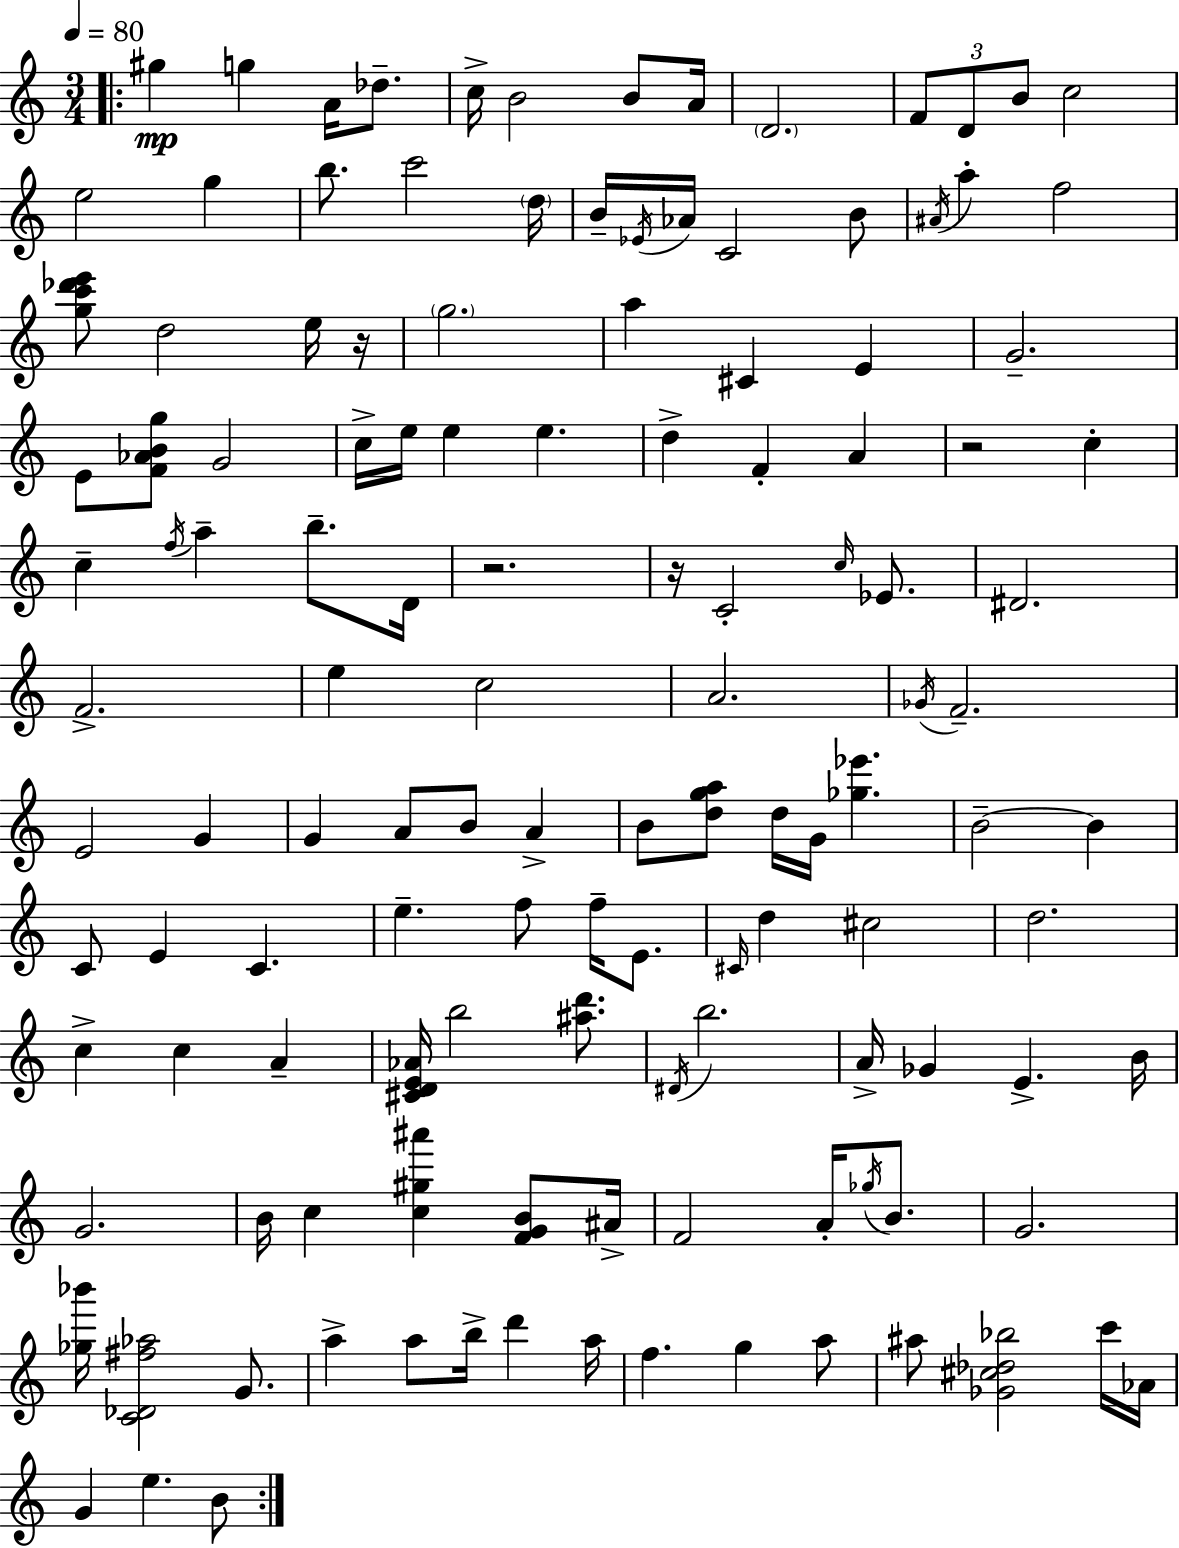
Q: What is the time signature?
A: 3/4